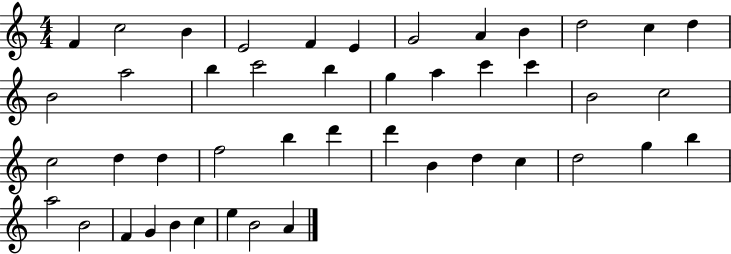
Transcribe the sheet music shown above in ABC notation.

X:1
T:
M:4/4
L:1/8
K:C
F2 c4 B2 | E4 F2 E2 | G4 A2 B2 | d4 c2 d2 |
B4 a4 | b2 c'4 b2 | g2 a2 c'2 c'2 | B4 c4 |
c4 d2 d2 | f4 b2 d'2 | d'2 B2 d2 c2 | d4 g2 b2 |
a4 B4 | F2 G2 B2 c2 | e2 B4 A2 |]